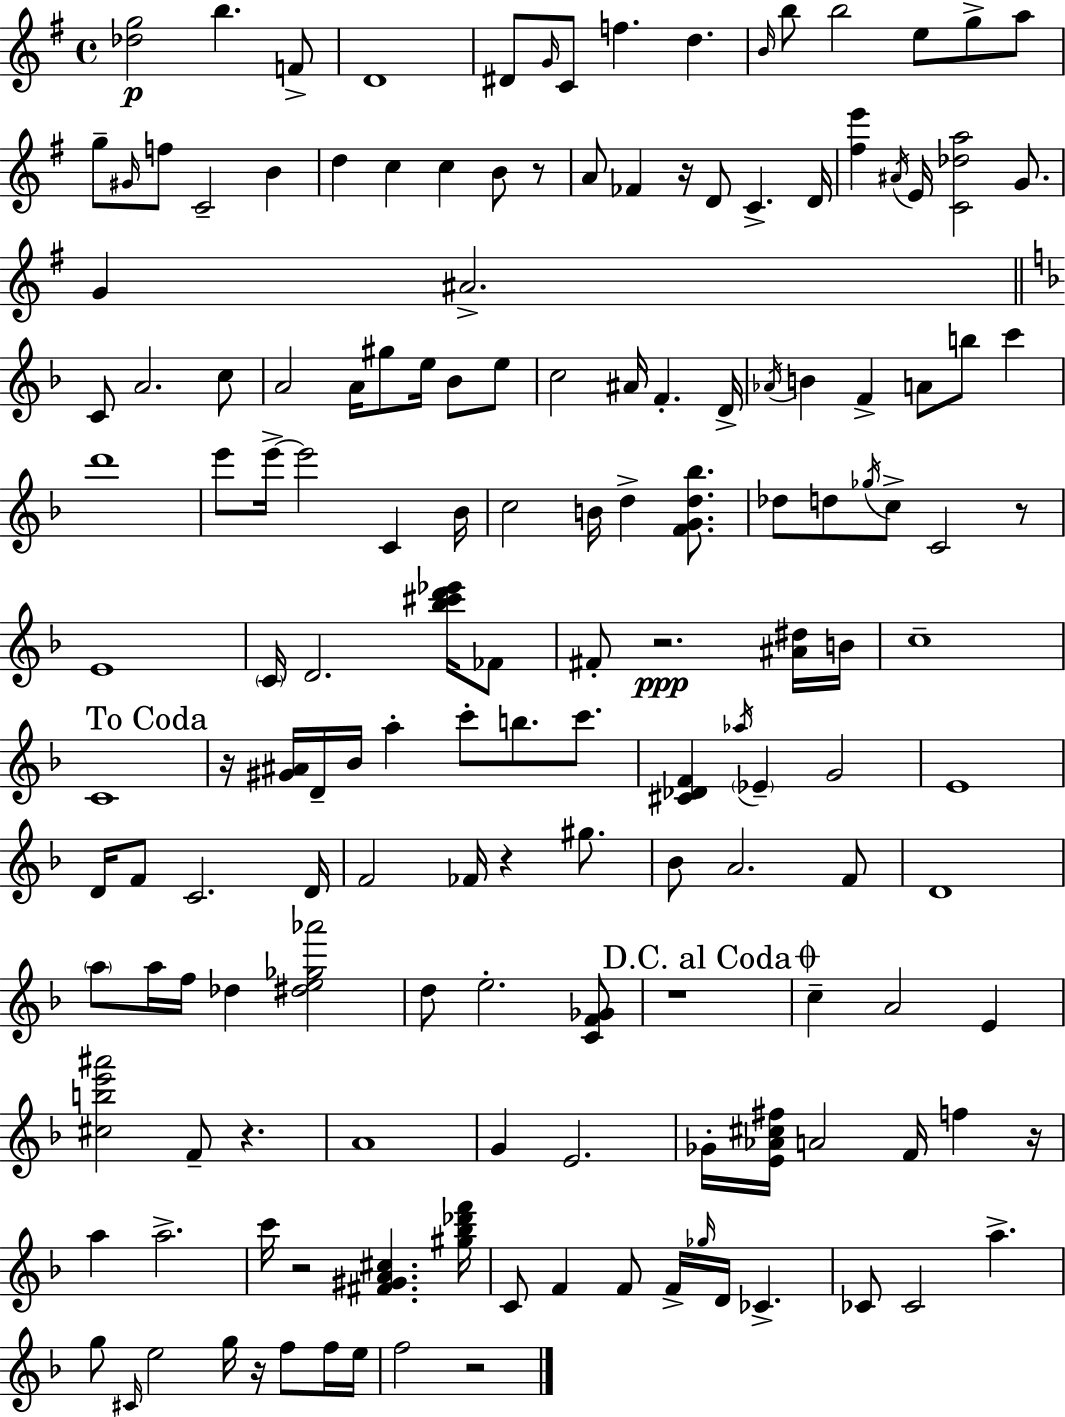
{
  \clef treble
  \time 4/4
  \defaultTimeSignature
  \key e \minor
  <des'' g''>2\p b''4. f'8-> | d'1 | dis'8 \grace { g'16 } c'8 f''4. d''4. | \grace { b'16 } b''8 b''2 e''8 g''8-> a''8 | \break g''8-- \grace { gis'16 } f''8 c'2-- b'4 | d''4 c''4 c''4 b'8 r8 | a'8 fes'4 r16 d'8 c'4.-> d'16 | <fis'' e'''>4 \acciaccatura { ais'16 } e'16 <c' des'' a''>2 g'8. | \break g'4 ais'2.-> | \bar "||" \break \key f \major c'8 a'2. c''8 | a'2 a'16 gis''8 e''16 bes'8 e''8 | c''2 ais'16 f'4.-. d'16-> | \acciaccatura { aes'16 } b'4 f'4-> a'8 b''8 c'''4 | \break d'''1 | e'''8 e'''16->~ e'''2 c'4 bes'16 | c''2 b'16 d''4-> <f' g' d'' bes''>8. | des''8 d''8 \acciaccatura { ges''16 } c''8-> c'2 r8 | \break e'1 | \parenthesize c'16 d'2. <bes'' cis''' d''' ees'''>16 fes'8 | fis'8-. r2.\ppp <ais' dis''>16 b'16 | c''1-- | \break c'1 | \once \override Score.RehearsalMark.break-visibility = #begin-of-line-invisible \once \override Score.RehearsalMark.self-alignment-X = #RIGHT \mark "To Coda" r16 <gis' ais'>16 d'16-- bes'16 a''4-. c'''8-. b''8. c'''8. | <cis' des' f'>4 \acciaccatura { aes''16 } \parenthesize ees'4-- g'2 | e'1 | \break d'16 f'8 c'2. d'16 | f'2 fes'16 r4 gis''8. | bes'8 a'2. f'8 | d'1 | \break \parenthesize a''8 a''16 f''16 des''4 <dis'' e'' ges'' aes'''>2 | d''8 e''2.-. <c' f' ges'>8 | r1 | \once \override Score.RehearsalMark.break-visibility = #begin-of-line-invisible \once \override Score.RehearsalMark.self-alignment-X = #RIGHT \mark "D.C. al Coda" <>^\markup { \musicglyph "scripts.coda" } c''4-- a'2 e'4 | \break <cis'' b'' e''' ais'''>2 f'8-- r4. | a'1 | g'4 e'2. | ges'16-. <e' aes' cis'' fis''>16 a'2 f'16 f''4 r16 | \break a''4 a''2.-> | c'''16 r2 <fis' gis' a' cis''>4. <gis'' bes'' des''' f'''>16 | c'8 f'4 f'8 f'16-> \grace { ges''16 } d'16 ces'4.-> | ces'8 ces'2 a''4.-> | \break g''8 \grace { cis'16 } e''2 g''16 r16 f''8 f''16 e''16 | f''2 r2 | \bar "|."
}